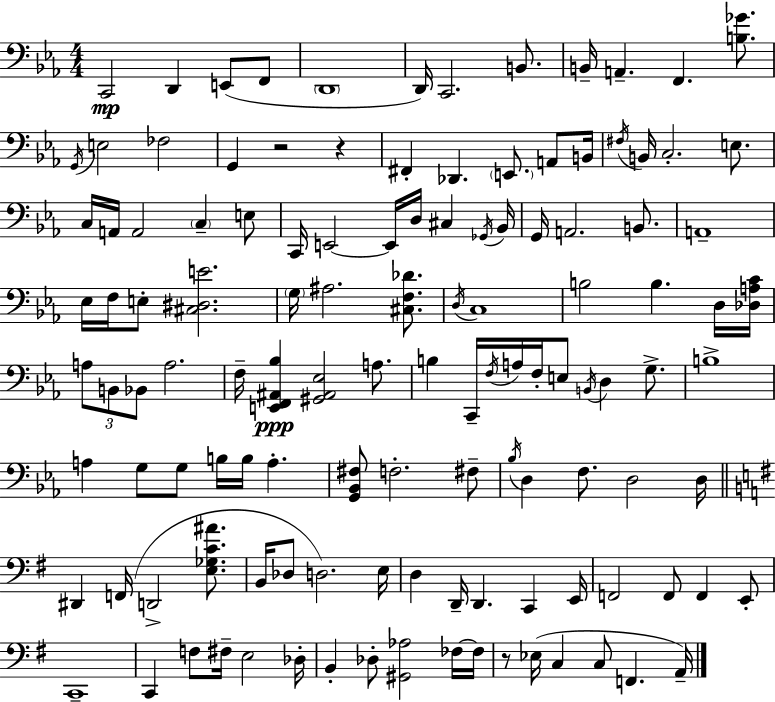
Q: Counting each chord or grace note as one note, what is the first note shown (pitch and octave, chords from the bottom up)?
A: C2